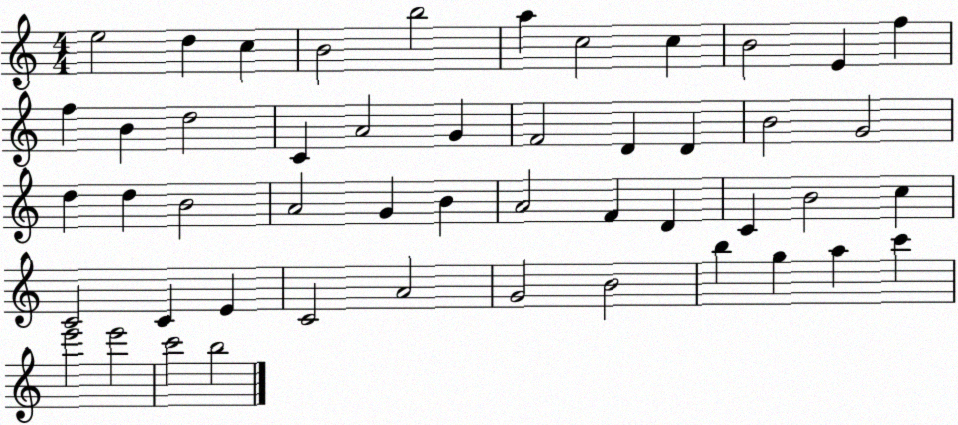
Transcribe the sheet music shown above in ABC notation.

X:1
T:
M:4/4
L:1/8
K:C
e4 d2 c2 | B4 b4 | a2 c4 c2 | B4 E2 f2 |
f2 B2 d4 | C2 A4 G2 | F4 D2 D2 | B4 G4 |
d2 d2 B4 | A4 G2 B2 | A4 F2 D2 | C2 B4 c2 |
C4 C2 E2 | C4 A4 | G4 B4 | b2 g2 a2 c'2 |
e'4 e'4 | c'4 b4 |]